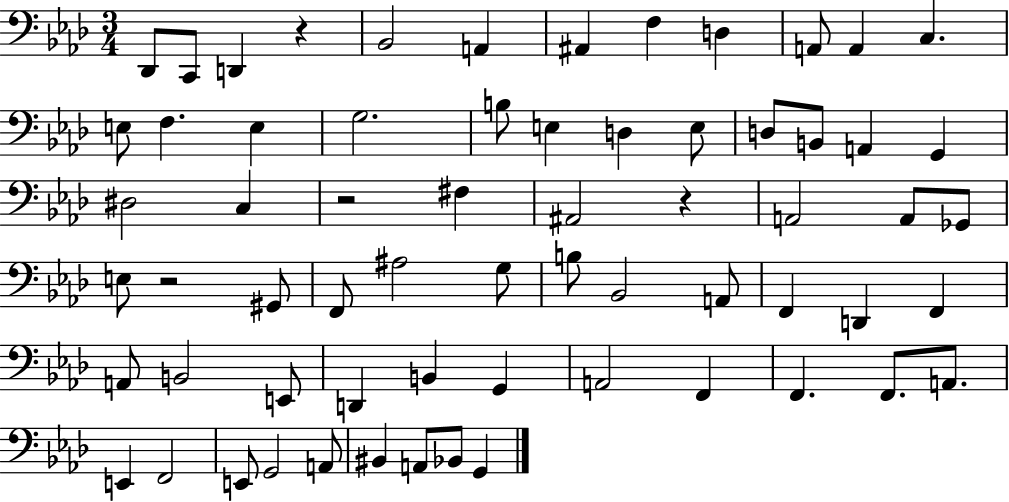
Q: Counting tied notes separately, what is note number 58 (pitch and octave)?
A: B#2